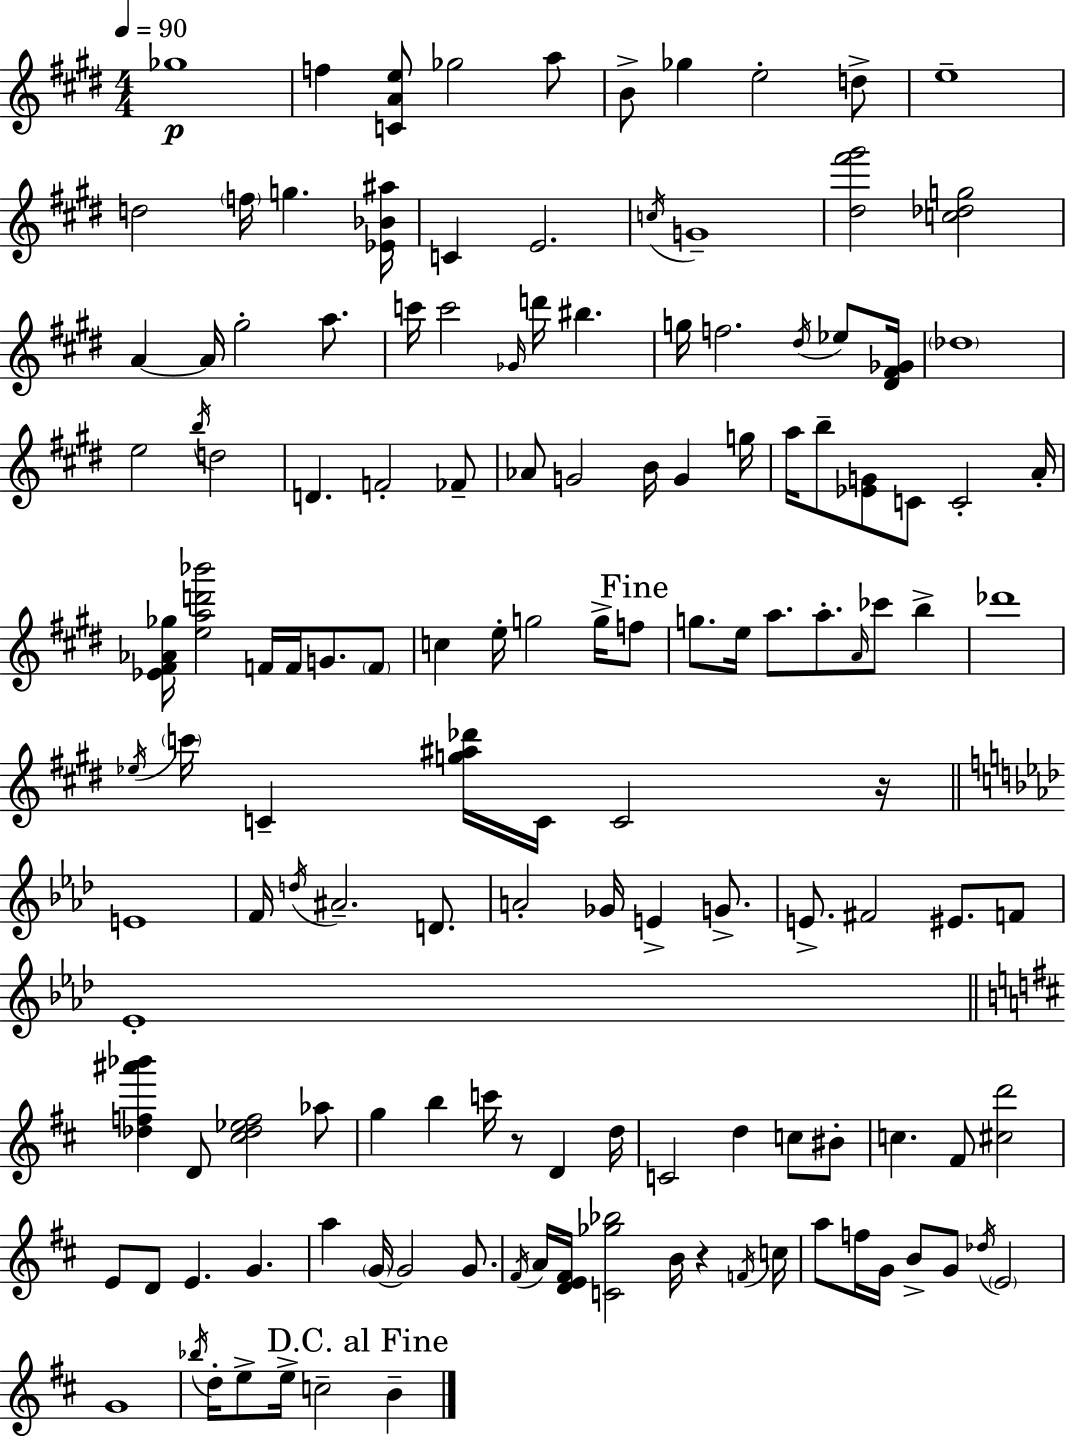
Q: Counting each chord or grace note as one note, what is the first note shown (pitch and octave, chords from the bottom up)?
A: Gb5